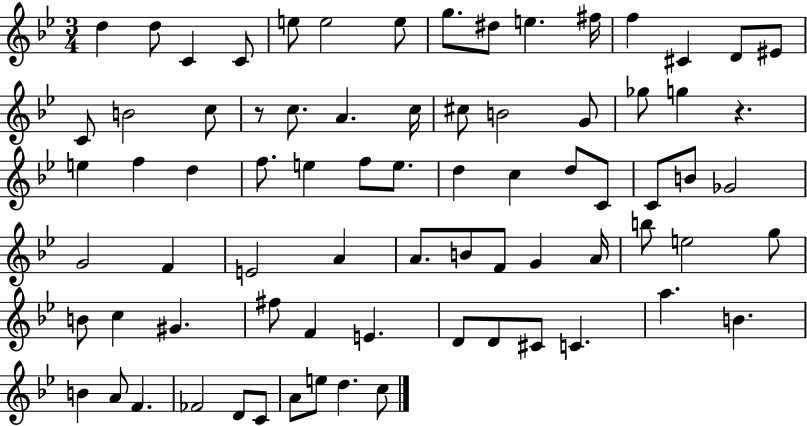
{
  \clef treble
  \numericTimeSignature
  \time 3/4
  \key bes \major
  d''4 d''8 c'4 c'8 | e''8 e''2 e''8 | g''8. dis''8 e''4. fis''16 | f''4 cis'4 d'8 eis'8 | \break c'8 b'2 c''8 | r8 c''8. a'4. c''16 | cis''8 b'2 g'8 | ges''8 g''4 r4. | \break e''4 f''4 d''4 | f''8. e''4 f''8 e''8. | d''4 c''4 d''8 c'8 | c'8 b'8 ges'2 | \break g'2 f'4 | e'2 a'4 | a'8. b'8 f'8 g'4 a'16 | b''8 e''2 g''8 | \break b'8 c''4 gis'4. | fis''8 f'4 e'4. | d'8 d'8 cis'8 c'4. | a''4. b'4. | \break b'4 a'8 f'4. | fes'2 d'8 c'8 | a'8 e''8 d''4. c''8 | \bar "|."
}